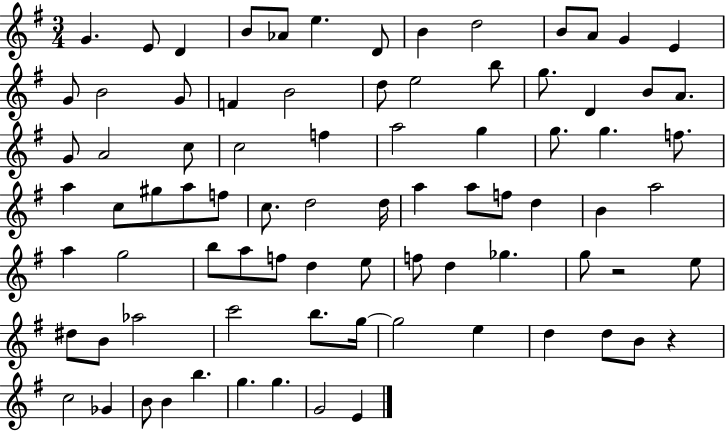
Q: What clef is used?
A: treble